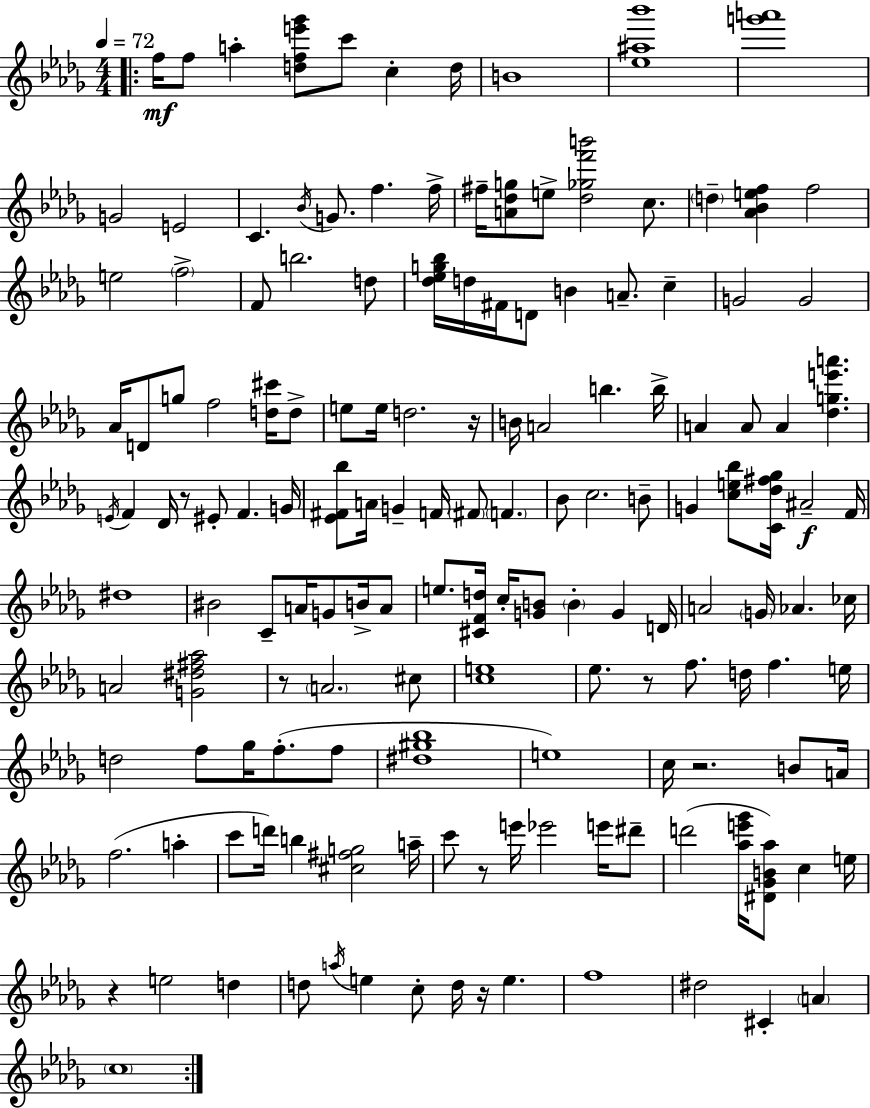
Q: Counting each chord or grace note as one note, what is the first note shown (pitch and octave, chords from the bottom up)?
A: F5